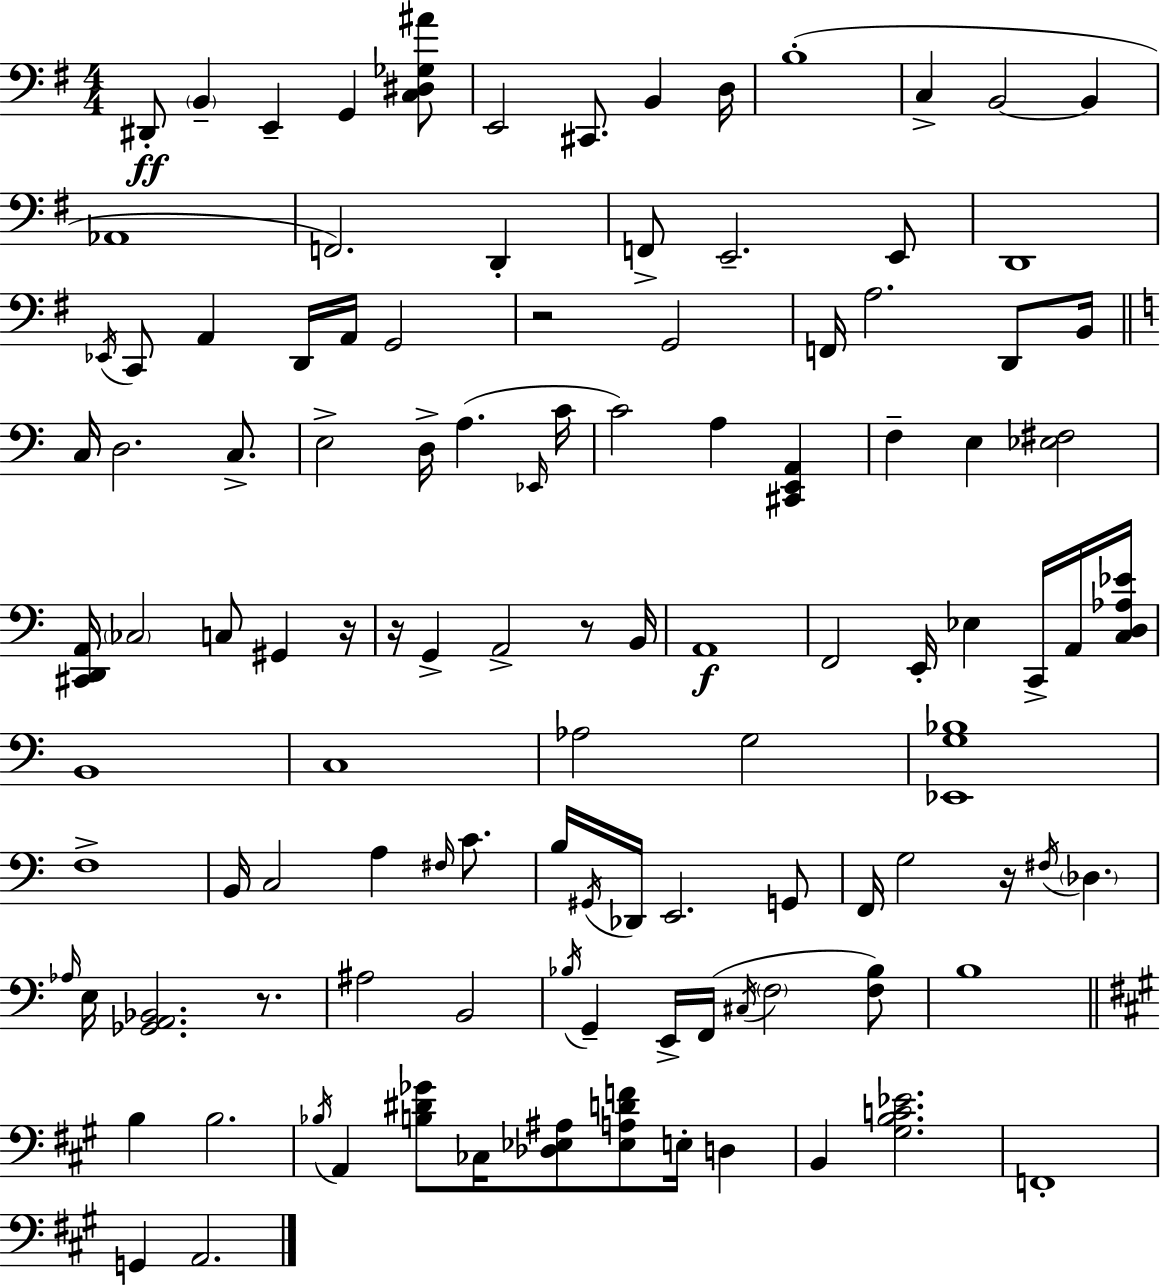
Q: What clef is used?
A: bass